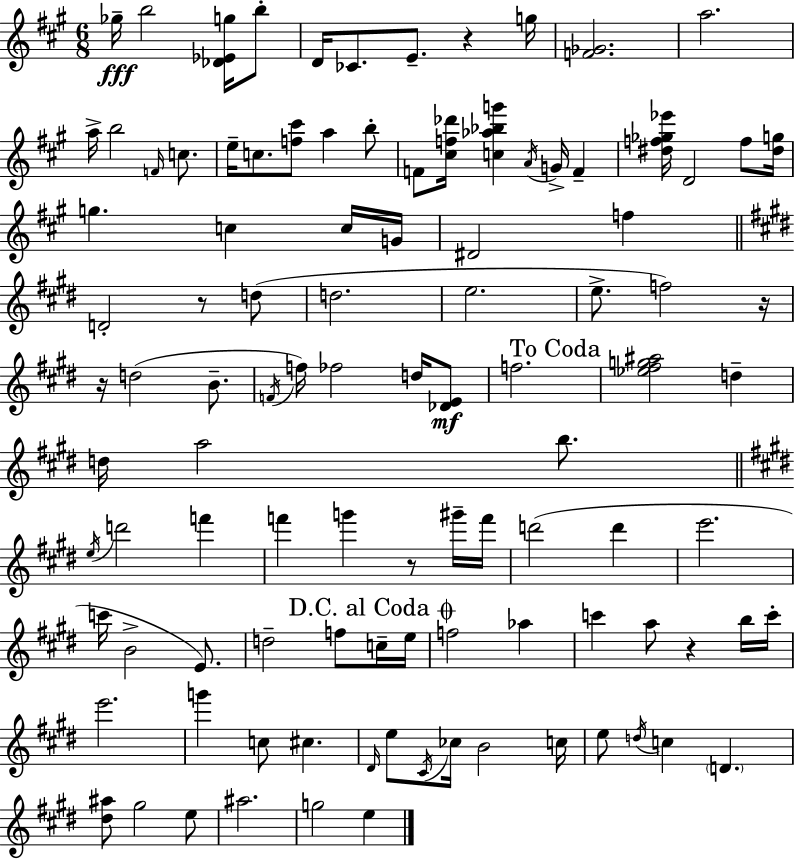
X:1
T:
M:6/8
L:1/8
K:A
!fff!!tenuto!_g/2 b4 [_D_E=g]/2 .b | D/2 _C3/2 !tenuto!E3/2 z2 =g/2 | [=F_G]6 | a6 |
!accent!a/2 b4 {=F/2} =c3/2 | !tenuto!e/2 =c3/2 [=f^c'] a2 .b | =F [c=f_d']/2 [=c_a_b=g']2 {/=A/2} !accent!=G/2 !tenuto!=F2 | [^d=f_g_e']/2 =D4 =f [^d=g]/2 |
=g3 =c2 =c/2 =G/2 | ^D4 =f2 ||
K:E
.=D4 z (=d | =d6 | e6 | !accent!e3/2 =f4) z/2 |
z/2 (=d4 !tenuto!B3/2 | {/=F/2} =f/2) _f4 =d/2 !mf![_DE] | =f6 "^To Coda"| [_ef=g^a]4 !tenuto!=d2 |
=d/2 a4 b3/2 ||
K:E
{/e/2} =d'4 =f'2 | =f'2 =g'2 z !tenuto!^g'/2 =f'/2 | (=d'4 =d'2 | e'6 |
=c'/2 !accent!B4 E3/2) | !tenuto!=d4 =f !tenuto!=c/2 e/2 "^D.C. al Coda"| !coda!=f4 _a2 | =c'2 a z2 b/2 .=c'/2 |
e'6 | =g'2 =c ^c3 | {D/2} e {/C/2} _c/2 B4 =c/2 | e {/=d/2} =c2 =D3 |
[d^a] g4 e | ^a6 | =g4 e2 |]